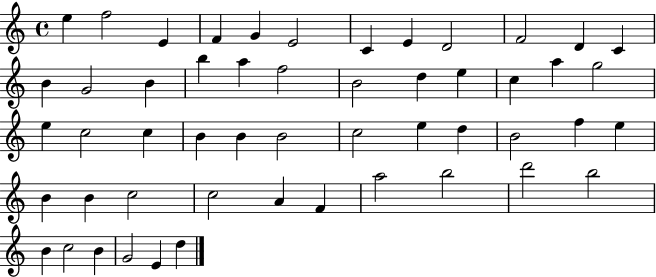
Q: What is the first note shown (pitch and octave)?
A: E5